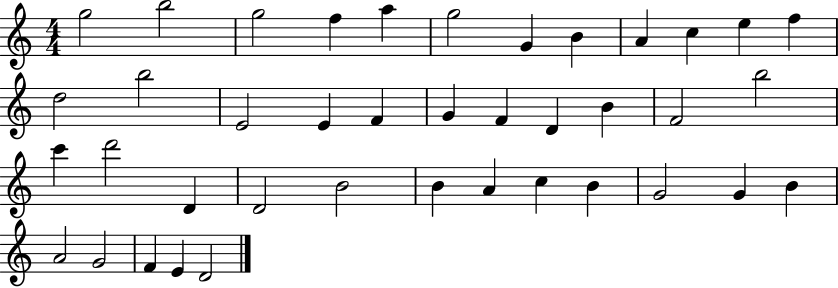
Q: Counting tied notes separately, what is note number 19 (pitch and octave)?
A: F4